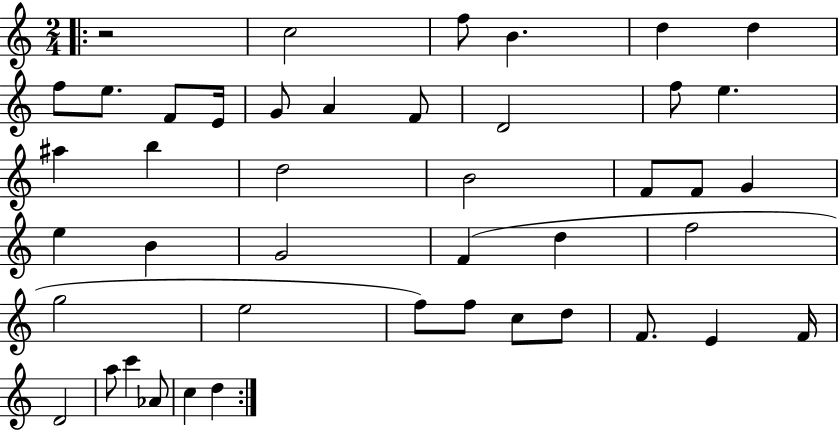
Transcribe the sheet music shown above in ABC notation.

X:1
T:
M:2/4
L:1/8
K:C
|: z4 | c4 | f B3 | d2 d2 |
f e3/2 F E/2 | G A2 F | D4 | f e3 |
^a2 b2 | d4 | B4 | F F G2 |
e2 B2 | G4 | (F2 d2 | f4 |
g4 | e4 | f) f c d | F3/2 E2 F/2 |
D4 | a c'2 _A | c2 d2 :|